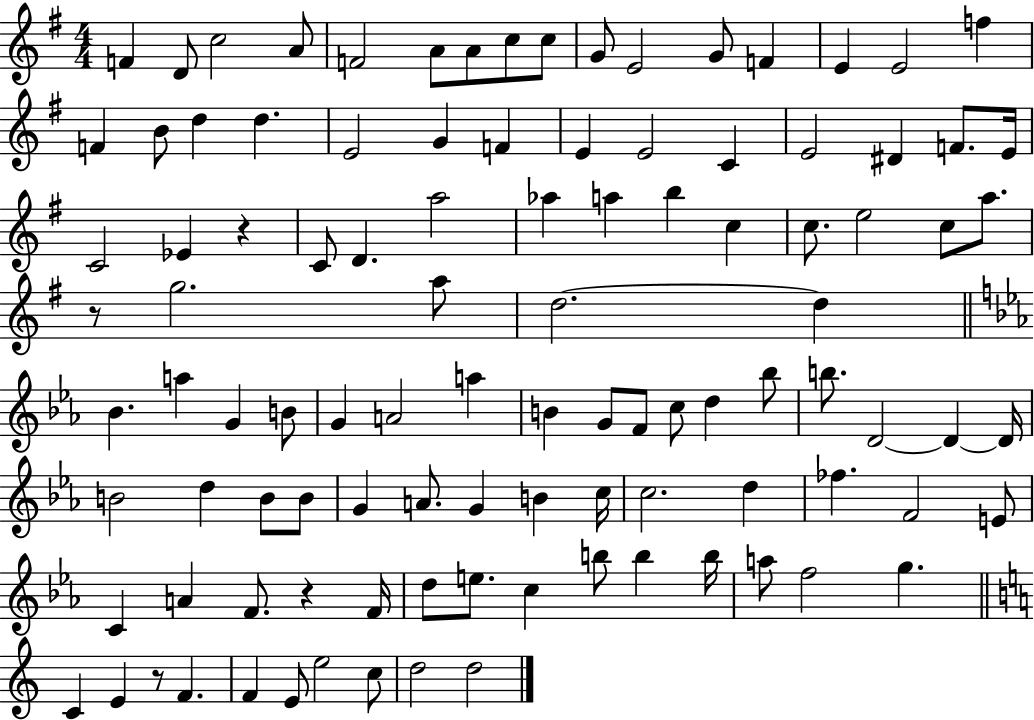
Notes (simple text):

F4/q D4/e C5/h A4/e F4/h A4/e A4/e C5/e C5/e G4/e E4/h G4/e F4/q E4/q E4/h F5/q F4/q B4/e D5/q D5/q. E4/h G4/q F4/q E4/q E4/h C4/q E4/h D#4/q F4/e. E4/s C4/h Eb4/q R/q C4/e D4/q. A5/h Ab5/q A5/q B5/q C5/q C5/e. E5/h C5/e A5/e. R/e G5/h. A5/e D5/h. D5/q Bb4/q. A5/q G4/q B4/e G4/q A4/h A5/q B4/q G4/e F4/e C5/e D5/q Bb5/e B5/e. D4/h D4/q D4/s B4/h D5/q B4/e B4/e G4/q A4/e. G4/q B4/q C5/s C5/h. D5/q Fb5/q. F4/h E4/e C4/q A4/q F4/e. R/q F4/s D5/e E5/e. C5/q B5/e B5/q B5/s A5/e F5/h G5/q. C4/q E4/q R/e F4/q. F4/q E4/e E5/h C5/e D5/h D5/h